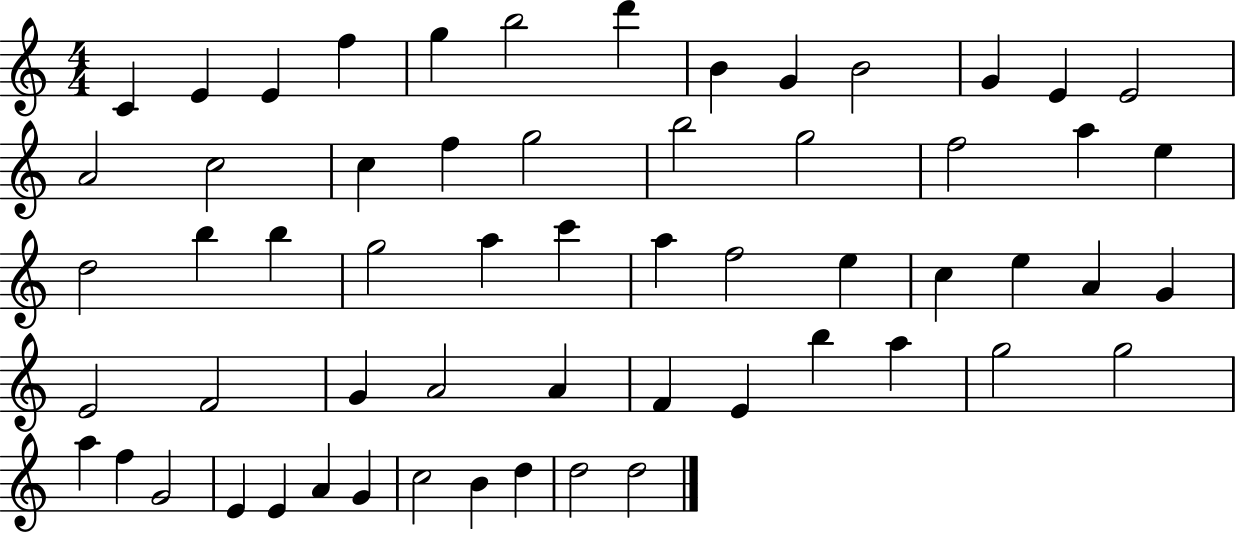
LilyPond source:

{
  \clef treble
  \numericTimeSignature
  \time 4/4
  \key c \major
  c'4 e'4 e'4 f''4 | g''4 b''2 d'''4 | b'4 g'4 b'2 | g'4 e'4 e'2 | \break a'2 c''2 | c''4 f''4 g''2 | b''2 g''2 | f''2 a''4 e''4 | \break d''2 b''4 b''4 | g''2 a''4 c'''4 | a''4 f''2 e''4 | c''4 e''4 a'4 g'4 | \break e'2 f'2 | g'4 a'2 a'4 | f'4 e'4 b''4 a''4 | g''2 g''2 | \break a''4 f''4 g'2 | e'4 e'4 a'4 g'4 | c''2 b'4 d''4 | d''2 d''2 | \break \bar "|."
}